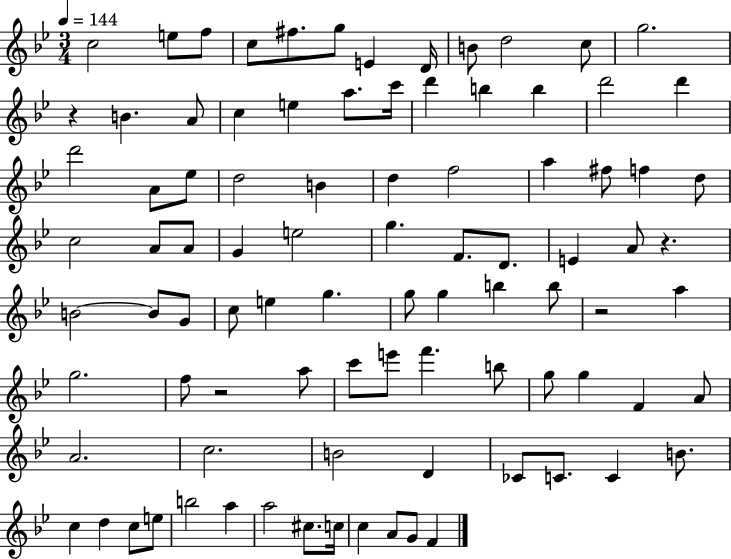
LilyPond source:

{
  \clef treble
  \numericTimeSignature
  \time 3/4
  \key bes \major
  \tempo 4 = 144
  c''2 e''8 f''8 | c''8 fis''8. g''8 e'4 d'16 | b'8 d''2 c''8 | g''2. | \break r4 b'4. a'8 | c''4 e''4 a''8. c'''16 | d'''4 b''4 b''4 | d'''2 d'''4 | \break d'''2 a'8 ees''8 | d''2 b'4 | d''4 f''2 | a''4 fis''8 f''4 d''8 | \break c''2 a'8 a'8 | g'4 e''2 | g''4. f'8. d'8. | e'4 a'8 r4. | \break b'2~ b'8 g'8 | c''8 e''4 g''4. | g''8 g''4 b''4 b''8 | r2 a''4 | \break g''2. | f''8 r2 a''8 | c'''8 e'''8 f'''4. b''8 | g''8 g''4 f'4 a'8 | \break a'2. | c''2. | b'2 d'4 | ces'8 c'8. c'4 b'8. | \break c''4 d''4 c''8 e''8 | b''2 a''4 | a''2 cis''8. c''16 | c''4 a'8 g'8 f'4 | \break \bar "|."
}